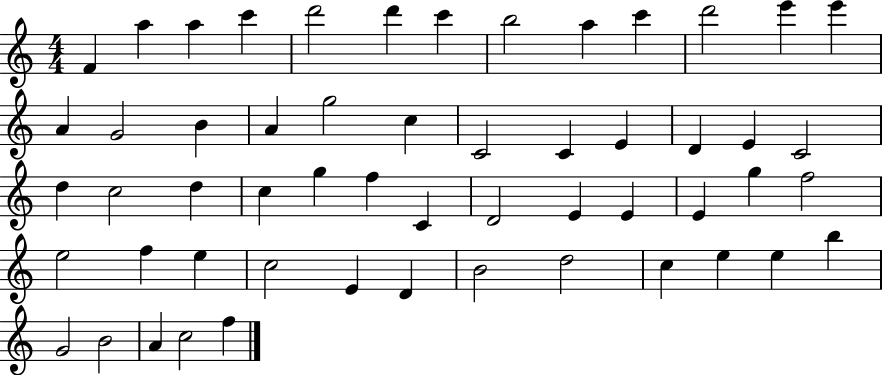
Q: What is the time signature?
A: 4/4